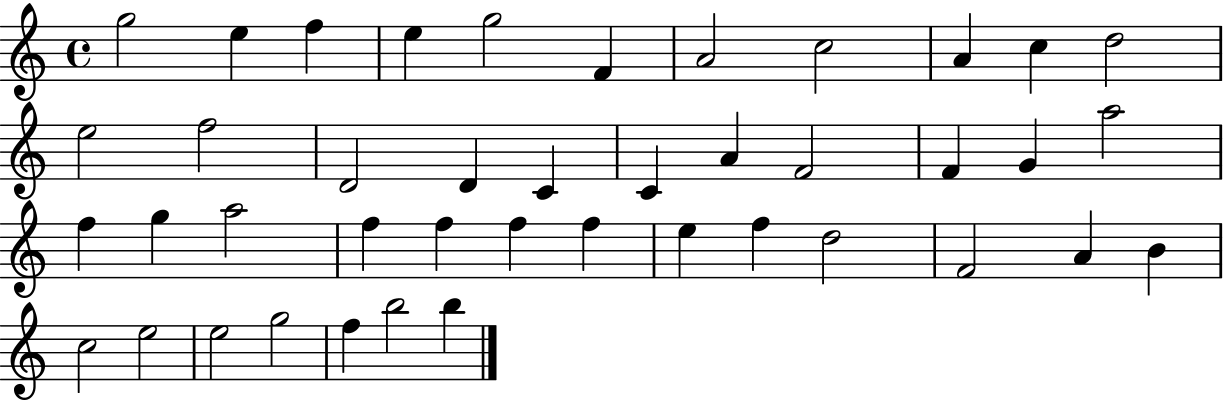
G5/h E5/q F5/q E5/q G5/h F4/q A4/h C5/h A4/q C5/q D5/h E5/h F5/h D4/h D4/q C4/q C4/q A4/q F4/h F4/q G4/q A5/h F5/q G5/q A5/h F5/q F5/q F5/q F5/q E5/q F5/q D5/h F4/h A4/q B4/q C5/h E5/h E5/h G5/h F5/q B5/h B5/q